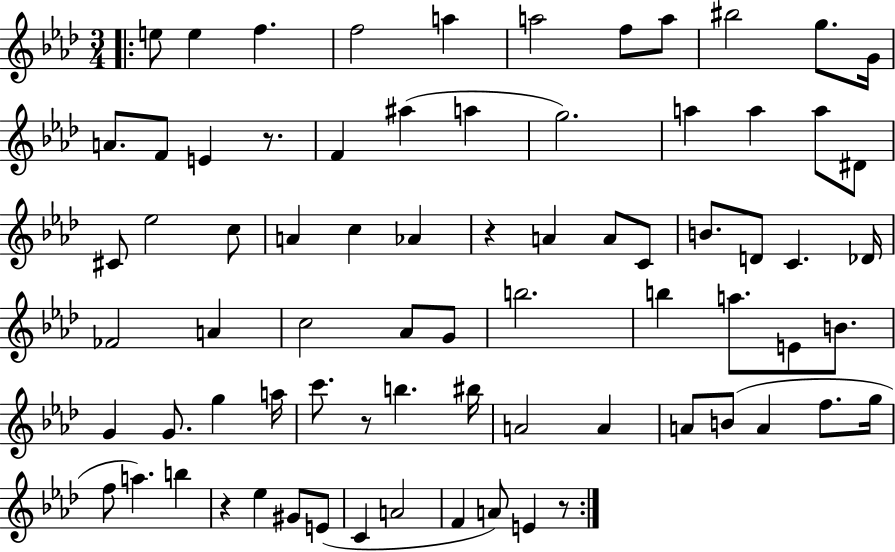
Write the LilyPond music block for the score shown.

{
  \clef treble
  \numericTimeSignature
  \time 3/4
  \key aes \major
  \repeat volta 2 { \bar ".|:" e''8 e''4 f''4. | f''2 a''4 | a''2 f''8 a''8 | bis''2 g''8. g'16 | \break a'8. f'8 e'4 r8. | f'4 ais''4( a''4 | g''2.) | a''4 a''4 a''8 dis'8 | \break cis'8 ees''2 c''8 | a'4 c''4 aes'4 | r4 a'4 a'8 c'8 | b'8. d'8 c'4. des'16 | \break fes'2 a'4 | c''2 aes'8 g'8 | b''2. | b''4 a''8. e'8 b'8. | \break g'4 g'8. g''4 a''16 | c'''8. r8 b''4. bis''16 | a'2 a'4 | a'8 b'8( a'4 f''8. g''16 | \break f''8 a''4.) b''4 | r4 ees''4 gis'8 e'8( | c'4 a'2 | f'4 a'8) e'4 r8 | \break }
}